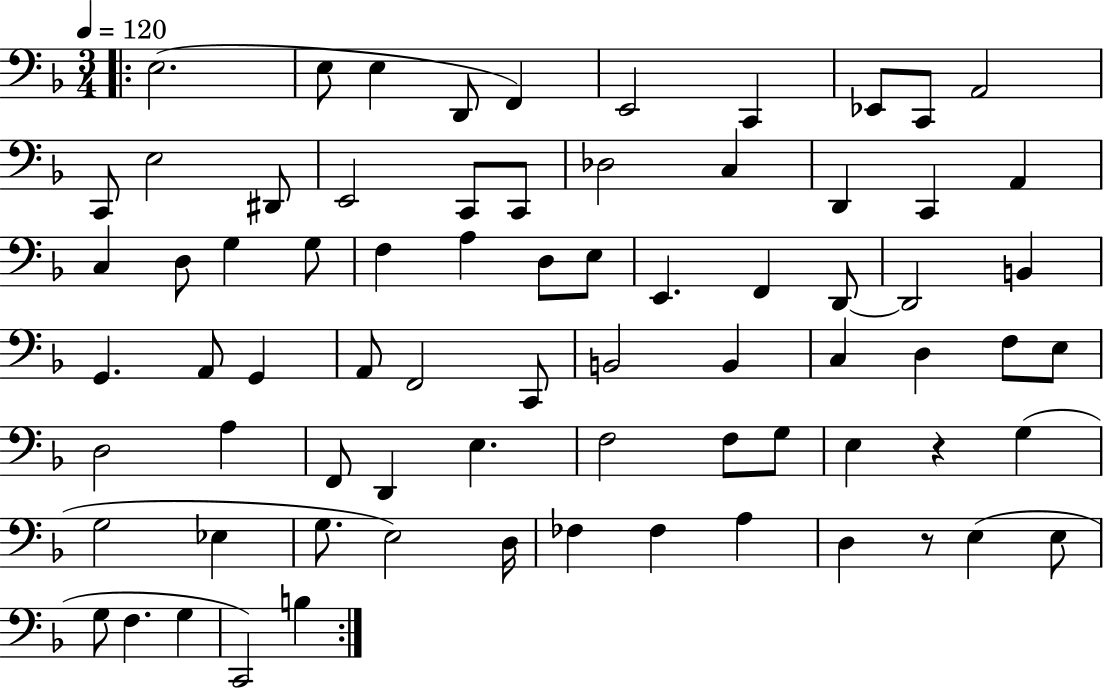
X:1
T:
M:3/4
L:1/8
Q:1/4=120
K:F clef=bass
|: (E,6 | E, E,2 D,, F,,2) | E,,4 C,,2 | _E,, C,, A,,4 |
C,, E,4 ^D,, | E,,4 C,, C,, | _D,4 C,2 | D,,2 C,,2 A,,2 |
C,2 D, G,2 G, | F,2 A,2 D, E, | E,,3 F,,2 D,,- | D,,4 =B,,2 |
G,,3 A,, G,,2 | A,, F,,4 C,, | =B,,4 =B,,2 | C,2 D,2 F, E, |
D,4 A,2 | F,, D,,2 E,3 | F,4 F, G, | E,2 z2 (G,2 |
G,4 _E,2 | G,3/2 E,4) D,/2 | _F,2 _F,2 A,2 | D,2 z (E,2 E, |
G, F,3 G,2 | C,,4) =B,2 :|